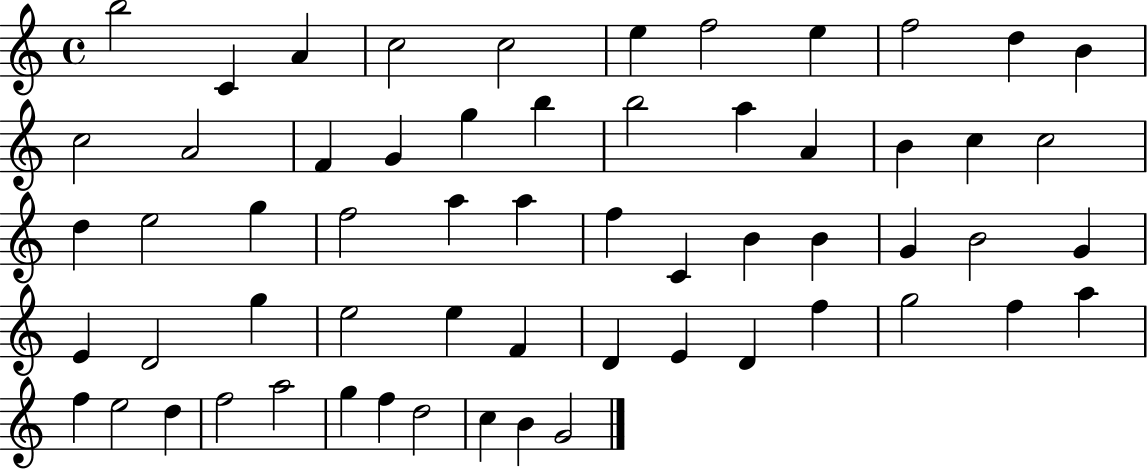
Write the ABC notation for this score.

X:1
T:
M:C
L:1/8
K:C
b4 C2 A2 | c4 c4 | e2 f4 e2 | f4 d2 B2 |
c4 A4 | F2 G2 g2 b2 | b4 a2 A2 | B2 c2 c4 |
d2 e4 g2 | f4 a2 a2 | f2 C2 B2 B2 | G2 B4 G2 |
E2 D4 g2 | e4 e2 F2 | D2 E2 D2 f2 | g4 f2 a2 |
f2 e4 d2 | f4 a4 | g2 f2 d4 | c2 B2 G4 |]